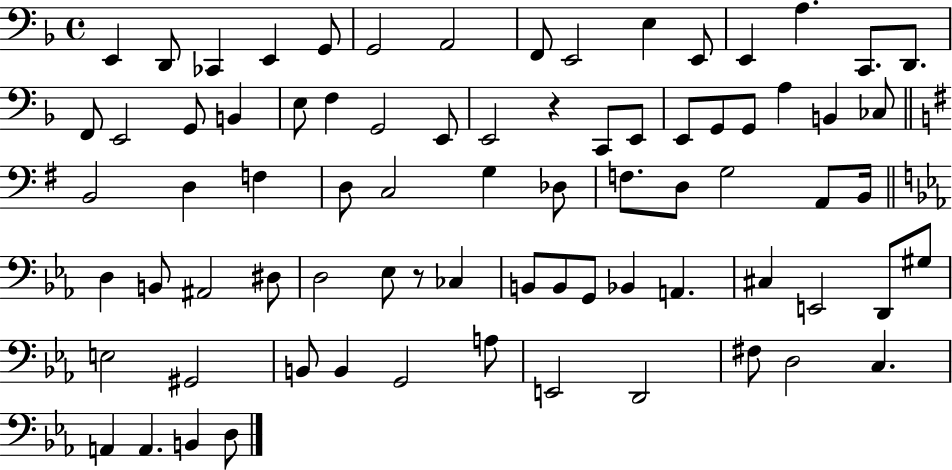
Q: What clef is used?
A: bass